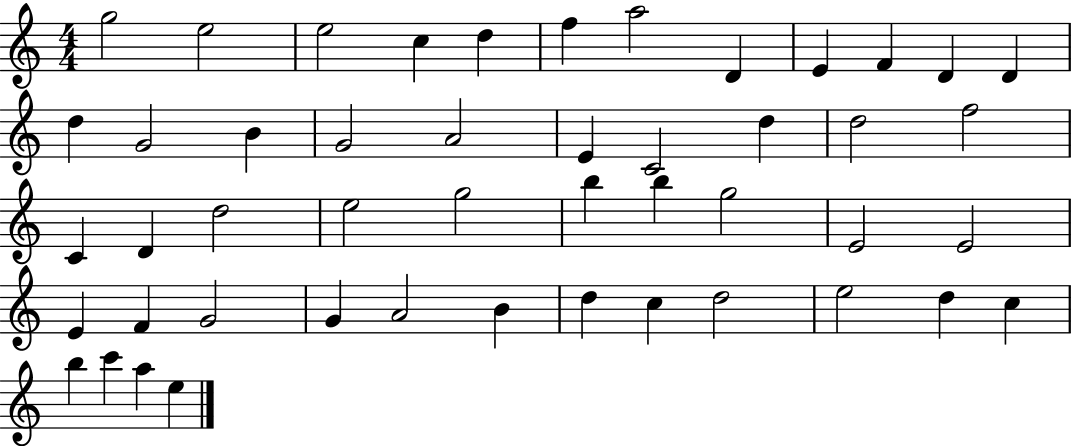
G5/h E5/h E5/h C5/q D5/q F5/q A5/h D4/q E4/q F4/q D4/q D4/q D5/q G4/h B4/q G4/h A4/h E4/q C4/h D5/q D5/h F5/h C4/q D4/q D5/h E5/h G5/h B5/q B5/q G5/h E4/h E4/h E4/q F4/q G4/h G4/q A4/h B4/q D5/q C5/q D5/h E5/h D5/q C5/q B5/q C6/q A5/q E5/q